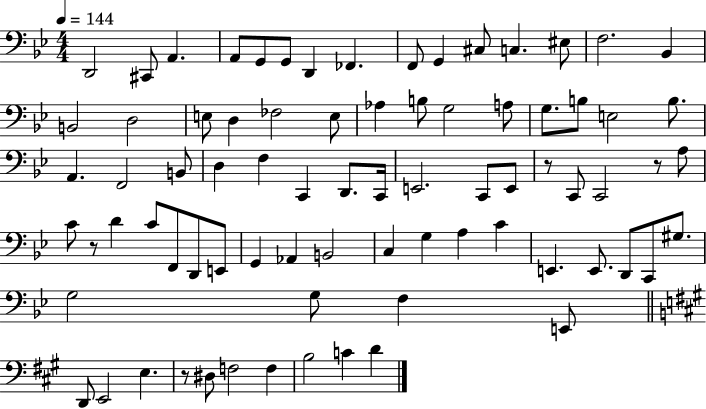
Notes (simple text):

D2/h C#2/e A2/q. A2/e G2/e G2/e D2/q Fb2/q. F2/e G2/q C#3/e C3/q. E#3/e F3/h. Bb2/q B2/h D3/h E3/e D3/q Fb3/h E3/e Ab3/q B3/e G3/h A3/e G3/e. B3/e E3/h B3/e. A2/q. F2/h B2/e D3/q F3/q C2/q D2/e. C2/s E2/h. C2/e E2/e R/e C2/e C2/h R/e A3/e C4/e R/e D4/q C4/e F2/e D2/e E2/e G2/q Ab2/q B2/h C3/q G3/q A3/q C4/q E2/q. E2/e. D2/e C2/e G#3/e. G3/h G3/e F3/q E2/e D2/e E2/h E3/q. R/e D#3/e F3/h F3/q B3/h C4/q D4/q